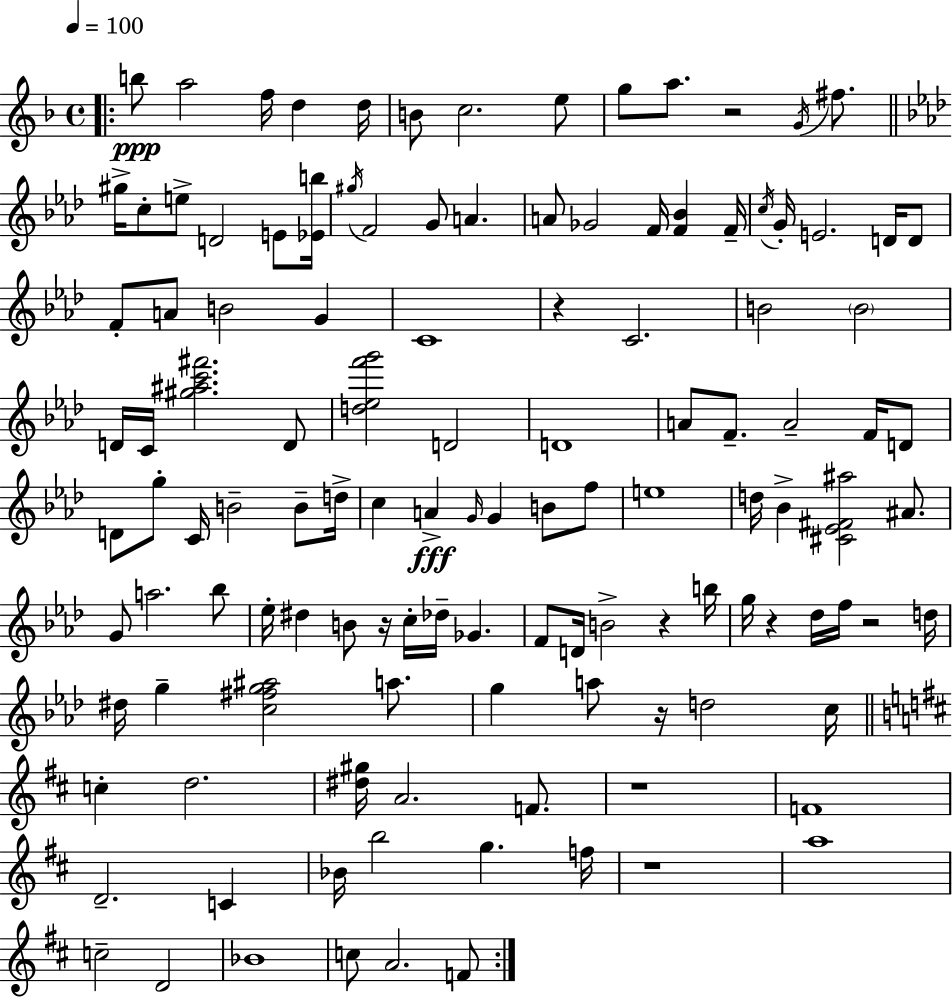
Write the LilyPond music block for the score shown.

{
  \clef treble
  \time 4/4
  \defaultTimeSignature
  \key f \major
  \tempo 4 = 100
  \repeat volta 2 { \bar ".|:" b''8\ppp a''2 f''16 d''4 d''16 | b'8 c''2. e''8 | g''8 a''8. r2 \acciaccatura { g'16 } fis''8. | \bar "||" \break \key f \minor gis''16-> c''8-. e''8-> d'2 e'8 <ees' b''>16 | \acciaccatura { gis''16 } f'2 g'8 a'4. | a'8 ges'2 f'16 <f' bes'>4 f'16-- | \acciaccatura { c''16 } g'16-. e'2. d'16 d'8 | \break f'8-. a'8 b'2 g'4 | c'1 | r4 c'2. | b'2 \parenthesize b'2 | \break d'16 c'16 <gis'' ais'' c''' fis'''>2. d'8 | <d'' ees'' f''' g'''>2 d'2 | d'1 | a'8 f'8.-- a'2-- f'16 d'8 | \break d'8 g''8-. c'16 b'2-- b'8-- d''16-> | c''4 a'4->\fff \grace { g'16 } g'4 b'8 f''8 | e''1 | d''16 bes'4-> <cis' ees' fis' ais''>2 ais'8. | \break g'8 a''2. bes''8 | ees''16-. dis''4 b'8 r16 c''16-. des''16-- ges'4. | f'8 d'16 b'2-> r4 b''16 | g''16 r4 des''16 f''16 r2 d''16 | \break dis''16 g''4-- <c'' fis'' g'' ais''>2 a''8. | g''4 a''8 r16 d''2 c''16 | \bar "||" \break \key d \major c''4-. d''2. | <dis'' gis''>16 a'2. f'8. | r1 | f'1 | \break d'2.-- c'4 | bes'16 b''2 g''4. f''16 | r1 | a''1 | \break c''2-- d'2 | bes'1 | c''8 a'2. f'8 | }
}